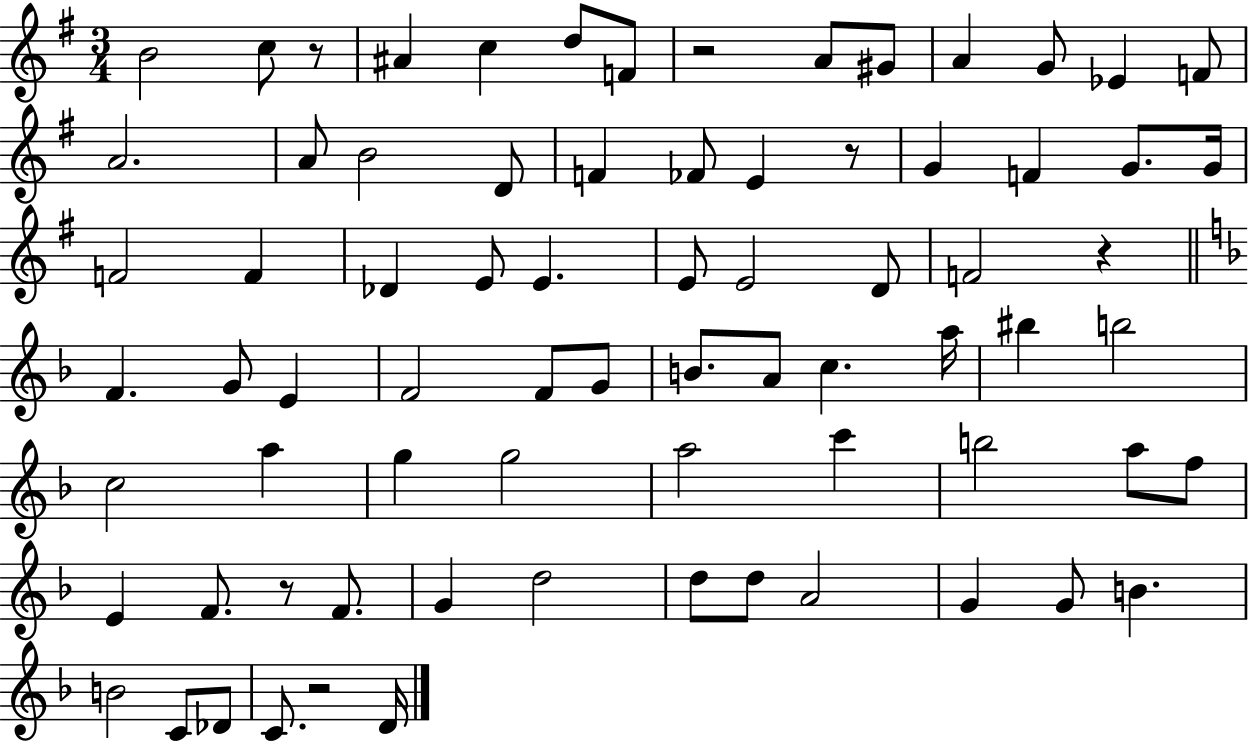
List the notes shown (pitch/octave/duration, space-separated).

B4/h C5/e R/e A#4/q C5/q D5/e F4/e R/h A4/e G#4/e A4/q G4/e Eb4/q F4/e A4/h. A4/e B4/h D4/e F4/q Fb4/e E4/q R/e G4/q F4/q G4/e. G4/s F4/h F4/q Db4/q E4/e E4/q. E4/e E4/h D4/e F4/h R/q F4/q. G4/e E4/q F4/h F4/e G4/e B4/e. A4/e C5/q. A5/s B#5/q B5/h C5/h A5/q G5/q G5/h A5/h C6/q B5/h A5/e F5/e E4/q F4/e. R/e F4/e. G4/q D5/h D5/e D5/e A4/h G4/q G4/e B4/q. B4/h C4/e Db4/e C4/e. R/h D4/s